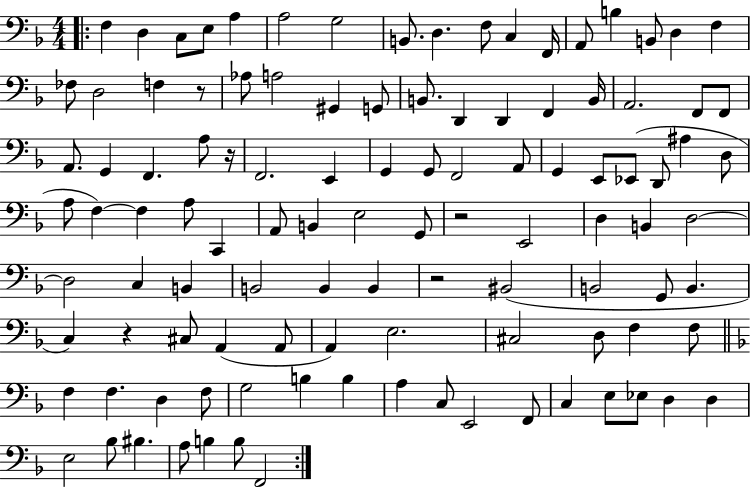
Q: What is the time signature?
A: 4/4